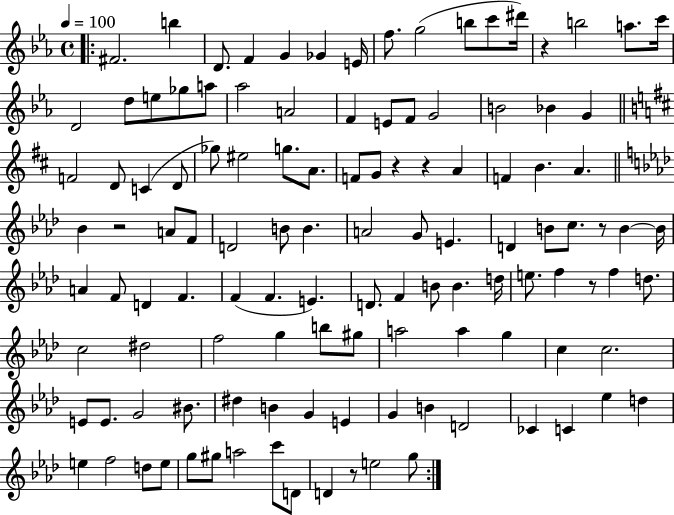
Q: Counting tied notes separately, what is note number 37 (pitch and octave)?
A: A4